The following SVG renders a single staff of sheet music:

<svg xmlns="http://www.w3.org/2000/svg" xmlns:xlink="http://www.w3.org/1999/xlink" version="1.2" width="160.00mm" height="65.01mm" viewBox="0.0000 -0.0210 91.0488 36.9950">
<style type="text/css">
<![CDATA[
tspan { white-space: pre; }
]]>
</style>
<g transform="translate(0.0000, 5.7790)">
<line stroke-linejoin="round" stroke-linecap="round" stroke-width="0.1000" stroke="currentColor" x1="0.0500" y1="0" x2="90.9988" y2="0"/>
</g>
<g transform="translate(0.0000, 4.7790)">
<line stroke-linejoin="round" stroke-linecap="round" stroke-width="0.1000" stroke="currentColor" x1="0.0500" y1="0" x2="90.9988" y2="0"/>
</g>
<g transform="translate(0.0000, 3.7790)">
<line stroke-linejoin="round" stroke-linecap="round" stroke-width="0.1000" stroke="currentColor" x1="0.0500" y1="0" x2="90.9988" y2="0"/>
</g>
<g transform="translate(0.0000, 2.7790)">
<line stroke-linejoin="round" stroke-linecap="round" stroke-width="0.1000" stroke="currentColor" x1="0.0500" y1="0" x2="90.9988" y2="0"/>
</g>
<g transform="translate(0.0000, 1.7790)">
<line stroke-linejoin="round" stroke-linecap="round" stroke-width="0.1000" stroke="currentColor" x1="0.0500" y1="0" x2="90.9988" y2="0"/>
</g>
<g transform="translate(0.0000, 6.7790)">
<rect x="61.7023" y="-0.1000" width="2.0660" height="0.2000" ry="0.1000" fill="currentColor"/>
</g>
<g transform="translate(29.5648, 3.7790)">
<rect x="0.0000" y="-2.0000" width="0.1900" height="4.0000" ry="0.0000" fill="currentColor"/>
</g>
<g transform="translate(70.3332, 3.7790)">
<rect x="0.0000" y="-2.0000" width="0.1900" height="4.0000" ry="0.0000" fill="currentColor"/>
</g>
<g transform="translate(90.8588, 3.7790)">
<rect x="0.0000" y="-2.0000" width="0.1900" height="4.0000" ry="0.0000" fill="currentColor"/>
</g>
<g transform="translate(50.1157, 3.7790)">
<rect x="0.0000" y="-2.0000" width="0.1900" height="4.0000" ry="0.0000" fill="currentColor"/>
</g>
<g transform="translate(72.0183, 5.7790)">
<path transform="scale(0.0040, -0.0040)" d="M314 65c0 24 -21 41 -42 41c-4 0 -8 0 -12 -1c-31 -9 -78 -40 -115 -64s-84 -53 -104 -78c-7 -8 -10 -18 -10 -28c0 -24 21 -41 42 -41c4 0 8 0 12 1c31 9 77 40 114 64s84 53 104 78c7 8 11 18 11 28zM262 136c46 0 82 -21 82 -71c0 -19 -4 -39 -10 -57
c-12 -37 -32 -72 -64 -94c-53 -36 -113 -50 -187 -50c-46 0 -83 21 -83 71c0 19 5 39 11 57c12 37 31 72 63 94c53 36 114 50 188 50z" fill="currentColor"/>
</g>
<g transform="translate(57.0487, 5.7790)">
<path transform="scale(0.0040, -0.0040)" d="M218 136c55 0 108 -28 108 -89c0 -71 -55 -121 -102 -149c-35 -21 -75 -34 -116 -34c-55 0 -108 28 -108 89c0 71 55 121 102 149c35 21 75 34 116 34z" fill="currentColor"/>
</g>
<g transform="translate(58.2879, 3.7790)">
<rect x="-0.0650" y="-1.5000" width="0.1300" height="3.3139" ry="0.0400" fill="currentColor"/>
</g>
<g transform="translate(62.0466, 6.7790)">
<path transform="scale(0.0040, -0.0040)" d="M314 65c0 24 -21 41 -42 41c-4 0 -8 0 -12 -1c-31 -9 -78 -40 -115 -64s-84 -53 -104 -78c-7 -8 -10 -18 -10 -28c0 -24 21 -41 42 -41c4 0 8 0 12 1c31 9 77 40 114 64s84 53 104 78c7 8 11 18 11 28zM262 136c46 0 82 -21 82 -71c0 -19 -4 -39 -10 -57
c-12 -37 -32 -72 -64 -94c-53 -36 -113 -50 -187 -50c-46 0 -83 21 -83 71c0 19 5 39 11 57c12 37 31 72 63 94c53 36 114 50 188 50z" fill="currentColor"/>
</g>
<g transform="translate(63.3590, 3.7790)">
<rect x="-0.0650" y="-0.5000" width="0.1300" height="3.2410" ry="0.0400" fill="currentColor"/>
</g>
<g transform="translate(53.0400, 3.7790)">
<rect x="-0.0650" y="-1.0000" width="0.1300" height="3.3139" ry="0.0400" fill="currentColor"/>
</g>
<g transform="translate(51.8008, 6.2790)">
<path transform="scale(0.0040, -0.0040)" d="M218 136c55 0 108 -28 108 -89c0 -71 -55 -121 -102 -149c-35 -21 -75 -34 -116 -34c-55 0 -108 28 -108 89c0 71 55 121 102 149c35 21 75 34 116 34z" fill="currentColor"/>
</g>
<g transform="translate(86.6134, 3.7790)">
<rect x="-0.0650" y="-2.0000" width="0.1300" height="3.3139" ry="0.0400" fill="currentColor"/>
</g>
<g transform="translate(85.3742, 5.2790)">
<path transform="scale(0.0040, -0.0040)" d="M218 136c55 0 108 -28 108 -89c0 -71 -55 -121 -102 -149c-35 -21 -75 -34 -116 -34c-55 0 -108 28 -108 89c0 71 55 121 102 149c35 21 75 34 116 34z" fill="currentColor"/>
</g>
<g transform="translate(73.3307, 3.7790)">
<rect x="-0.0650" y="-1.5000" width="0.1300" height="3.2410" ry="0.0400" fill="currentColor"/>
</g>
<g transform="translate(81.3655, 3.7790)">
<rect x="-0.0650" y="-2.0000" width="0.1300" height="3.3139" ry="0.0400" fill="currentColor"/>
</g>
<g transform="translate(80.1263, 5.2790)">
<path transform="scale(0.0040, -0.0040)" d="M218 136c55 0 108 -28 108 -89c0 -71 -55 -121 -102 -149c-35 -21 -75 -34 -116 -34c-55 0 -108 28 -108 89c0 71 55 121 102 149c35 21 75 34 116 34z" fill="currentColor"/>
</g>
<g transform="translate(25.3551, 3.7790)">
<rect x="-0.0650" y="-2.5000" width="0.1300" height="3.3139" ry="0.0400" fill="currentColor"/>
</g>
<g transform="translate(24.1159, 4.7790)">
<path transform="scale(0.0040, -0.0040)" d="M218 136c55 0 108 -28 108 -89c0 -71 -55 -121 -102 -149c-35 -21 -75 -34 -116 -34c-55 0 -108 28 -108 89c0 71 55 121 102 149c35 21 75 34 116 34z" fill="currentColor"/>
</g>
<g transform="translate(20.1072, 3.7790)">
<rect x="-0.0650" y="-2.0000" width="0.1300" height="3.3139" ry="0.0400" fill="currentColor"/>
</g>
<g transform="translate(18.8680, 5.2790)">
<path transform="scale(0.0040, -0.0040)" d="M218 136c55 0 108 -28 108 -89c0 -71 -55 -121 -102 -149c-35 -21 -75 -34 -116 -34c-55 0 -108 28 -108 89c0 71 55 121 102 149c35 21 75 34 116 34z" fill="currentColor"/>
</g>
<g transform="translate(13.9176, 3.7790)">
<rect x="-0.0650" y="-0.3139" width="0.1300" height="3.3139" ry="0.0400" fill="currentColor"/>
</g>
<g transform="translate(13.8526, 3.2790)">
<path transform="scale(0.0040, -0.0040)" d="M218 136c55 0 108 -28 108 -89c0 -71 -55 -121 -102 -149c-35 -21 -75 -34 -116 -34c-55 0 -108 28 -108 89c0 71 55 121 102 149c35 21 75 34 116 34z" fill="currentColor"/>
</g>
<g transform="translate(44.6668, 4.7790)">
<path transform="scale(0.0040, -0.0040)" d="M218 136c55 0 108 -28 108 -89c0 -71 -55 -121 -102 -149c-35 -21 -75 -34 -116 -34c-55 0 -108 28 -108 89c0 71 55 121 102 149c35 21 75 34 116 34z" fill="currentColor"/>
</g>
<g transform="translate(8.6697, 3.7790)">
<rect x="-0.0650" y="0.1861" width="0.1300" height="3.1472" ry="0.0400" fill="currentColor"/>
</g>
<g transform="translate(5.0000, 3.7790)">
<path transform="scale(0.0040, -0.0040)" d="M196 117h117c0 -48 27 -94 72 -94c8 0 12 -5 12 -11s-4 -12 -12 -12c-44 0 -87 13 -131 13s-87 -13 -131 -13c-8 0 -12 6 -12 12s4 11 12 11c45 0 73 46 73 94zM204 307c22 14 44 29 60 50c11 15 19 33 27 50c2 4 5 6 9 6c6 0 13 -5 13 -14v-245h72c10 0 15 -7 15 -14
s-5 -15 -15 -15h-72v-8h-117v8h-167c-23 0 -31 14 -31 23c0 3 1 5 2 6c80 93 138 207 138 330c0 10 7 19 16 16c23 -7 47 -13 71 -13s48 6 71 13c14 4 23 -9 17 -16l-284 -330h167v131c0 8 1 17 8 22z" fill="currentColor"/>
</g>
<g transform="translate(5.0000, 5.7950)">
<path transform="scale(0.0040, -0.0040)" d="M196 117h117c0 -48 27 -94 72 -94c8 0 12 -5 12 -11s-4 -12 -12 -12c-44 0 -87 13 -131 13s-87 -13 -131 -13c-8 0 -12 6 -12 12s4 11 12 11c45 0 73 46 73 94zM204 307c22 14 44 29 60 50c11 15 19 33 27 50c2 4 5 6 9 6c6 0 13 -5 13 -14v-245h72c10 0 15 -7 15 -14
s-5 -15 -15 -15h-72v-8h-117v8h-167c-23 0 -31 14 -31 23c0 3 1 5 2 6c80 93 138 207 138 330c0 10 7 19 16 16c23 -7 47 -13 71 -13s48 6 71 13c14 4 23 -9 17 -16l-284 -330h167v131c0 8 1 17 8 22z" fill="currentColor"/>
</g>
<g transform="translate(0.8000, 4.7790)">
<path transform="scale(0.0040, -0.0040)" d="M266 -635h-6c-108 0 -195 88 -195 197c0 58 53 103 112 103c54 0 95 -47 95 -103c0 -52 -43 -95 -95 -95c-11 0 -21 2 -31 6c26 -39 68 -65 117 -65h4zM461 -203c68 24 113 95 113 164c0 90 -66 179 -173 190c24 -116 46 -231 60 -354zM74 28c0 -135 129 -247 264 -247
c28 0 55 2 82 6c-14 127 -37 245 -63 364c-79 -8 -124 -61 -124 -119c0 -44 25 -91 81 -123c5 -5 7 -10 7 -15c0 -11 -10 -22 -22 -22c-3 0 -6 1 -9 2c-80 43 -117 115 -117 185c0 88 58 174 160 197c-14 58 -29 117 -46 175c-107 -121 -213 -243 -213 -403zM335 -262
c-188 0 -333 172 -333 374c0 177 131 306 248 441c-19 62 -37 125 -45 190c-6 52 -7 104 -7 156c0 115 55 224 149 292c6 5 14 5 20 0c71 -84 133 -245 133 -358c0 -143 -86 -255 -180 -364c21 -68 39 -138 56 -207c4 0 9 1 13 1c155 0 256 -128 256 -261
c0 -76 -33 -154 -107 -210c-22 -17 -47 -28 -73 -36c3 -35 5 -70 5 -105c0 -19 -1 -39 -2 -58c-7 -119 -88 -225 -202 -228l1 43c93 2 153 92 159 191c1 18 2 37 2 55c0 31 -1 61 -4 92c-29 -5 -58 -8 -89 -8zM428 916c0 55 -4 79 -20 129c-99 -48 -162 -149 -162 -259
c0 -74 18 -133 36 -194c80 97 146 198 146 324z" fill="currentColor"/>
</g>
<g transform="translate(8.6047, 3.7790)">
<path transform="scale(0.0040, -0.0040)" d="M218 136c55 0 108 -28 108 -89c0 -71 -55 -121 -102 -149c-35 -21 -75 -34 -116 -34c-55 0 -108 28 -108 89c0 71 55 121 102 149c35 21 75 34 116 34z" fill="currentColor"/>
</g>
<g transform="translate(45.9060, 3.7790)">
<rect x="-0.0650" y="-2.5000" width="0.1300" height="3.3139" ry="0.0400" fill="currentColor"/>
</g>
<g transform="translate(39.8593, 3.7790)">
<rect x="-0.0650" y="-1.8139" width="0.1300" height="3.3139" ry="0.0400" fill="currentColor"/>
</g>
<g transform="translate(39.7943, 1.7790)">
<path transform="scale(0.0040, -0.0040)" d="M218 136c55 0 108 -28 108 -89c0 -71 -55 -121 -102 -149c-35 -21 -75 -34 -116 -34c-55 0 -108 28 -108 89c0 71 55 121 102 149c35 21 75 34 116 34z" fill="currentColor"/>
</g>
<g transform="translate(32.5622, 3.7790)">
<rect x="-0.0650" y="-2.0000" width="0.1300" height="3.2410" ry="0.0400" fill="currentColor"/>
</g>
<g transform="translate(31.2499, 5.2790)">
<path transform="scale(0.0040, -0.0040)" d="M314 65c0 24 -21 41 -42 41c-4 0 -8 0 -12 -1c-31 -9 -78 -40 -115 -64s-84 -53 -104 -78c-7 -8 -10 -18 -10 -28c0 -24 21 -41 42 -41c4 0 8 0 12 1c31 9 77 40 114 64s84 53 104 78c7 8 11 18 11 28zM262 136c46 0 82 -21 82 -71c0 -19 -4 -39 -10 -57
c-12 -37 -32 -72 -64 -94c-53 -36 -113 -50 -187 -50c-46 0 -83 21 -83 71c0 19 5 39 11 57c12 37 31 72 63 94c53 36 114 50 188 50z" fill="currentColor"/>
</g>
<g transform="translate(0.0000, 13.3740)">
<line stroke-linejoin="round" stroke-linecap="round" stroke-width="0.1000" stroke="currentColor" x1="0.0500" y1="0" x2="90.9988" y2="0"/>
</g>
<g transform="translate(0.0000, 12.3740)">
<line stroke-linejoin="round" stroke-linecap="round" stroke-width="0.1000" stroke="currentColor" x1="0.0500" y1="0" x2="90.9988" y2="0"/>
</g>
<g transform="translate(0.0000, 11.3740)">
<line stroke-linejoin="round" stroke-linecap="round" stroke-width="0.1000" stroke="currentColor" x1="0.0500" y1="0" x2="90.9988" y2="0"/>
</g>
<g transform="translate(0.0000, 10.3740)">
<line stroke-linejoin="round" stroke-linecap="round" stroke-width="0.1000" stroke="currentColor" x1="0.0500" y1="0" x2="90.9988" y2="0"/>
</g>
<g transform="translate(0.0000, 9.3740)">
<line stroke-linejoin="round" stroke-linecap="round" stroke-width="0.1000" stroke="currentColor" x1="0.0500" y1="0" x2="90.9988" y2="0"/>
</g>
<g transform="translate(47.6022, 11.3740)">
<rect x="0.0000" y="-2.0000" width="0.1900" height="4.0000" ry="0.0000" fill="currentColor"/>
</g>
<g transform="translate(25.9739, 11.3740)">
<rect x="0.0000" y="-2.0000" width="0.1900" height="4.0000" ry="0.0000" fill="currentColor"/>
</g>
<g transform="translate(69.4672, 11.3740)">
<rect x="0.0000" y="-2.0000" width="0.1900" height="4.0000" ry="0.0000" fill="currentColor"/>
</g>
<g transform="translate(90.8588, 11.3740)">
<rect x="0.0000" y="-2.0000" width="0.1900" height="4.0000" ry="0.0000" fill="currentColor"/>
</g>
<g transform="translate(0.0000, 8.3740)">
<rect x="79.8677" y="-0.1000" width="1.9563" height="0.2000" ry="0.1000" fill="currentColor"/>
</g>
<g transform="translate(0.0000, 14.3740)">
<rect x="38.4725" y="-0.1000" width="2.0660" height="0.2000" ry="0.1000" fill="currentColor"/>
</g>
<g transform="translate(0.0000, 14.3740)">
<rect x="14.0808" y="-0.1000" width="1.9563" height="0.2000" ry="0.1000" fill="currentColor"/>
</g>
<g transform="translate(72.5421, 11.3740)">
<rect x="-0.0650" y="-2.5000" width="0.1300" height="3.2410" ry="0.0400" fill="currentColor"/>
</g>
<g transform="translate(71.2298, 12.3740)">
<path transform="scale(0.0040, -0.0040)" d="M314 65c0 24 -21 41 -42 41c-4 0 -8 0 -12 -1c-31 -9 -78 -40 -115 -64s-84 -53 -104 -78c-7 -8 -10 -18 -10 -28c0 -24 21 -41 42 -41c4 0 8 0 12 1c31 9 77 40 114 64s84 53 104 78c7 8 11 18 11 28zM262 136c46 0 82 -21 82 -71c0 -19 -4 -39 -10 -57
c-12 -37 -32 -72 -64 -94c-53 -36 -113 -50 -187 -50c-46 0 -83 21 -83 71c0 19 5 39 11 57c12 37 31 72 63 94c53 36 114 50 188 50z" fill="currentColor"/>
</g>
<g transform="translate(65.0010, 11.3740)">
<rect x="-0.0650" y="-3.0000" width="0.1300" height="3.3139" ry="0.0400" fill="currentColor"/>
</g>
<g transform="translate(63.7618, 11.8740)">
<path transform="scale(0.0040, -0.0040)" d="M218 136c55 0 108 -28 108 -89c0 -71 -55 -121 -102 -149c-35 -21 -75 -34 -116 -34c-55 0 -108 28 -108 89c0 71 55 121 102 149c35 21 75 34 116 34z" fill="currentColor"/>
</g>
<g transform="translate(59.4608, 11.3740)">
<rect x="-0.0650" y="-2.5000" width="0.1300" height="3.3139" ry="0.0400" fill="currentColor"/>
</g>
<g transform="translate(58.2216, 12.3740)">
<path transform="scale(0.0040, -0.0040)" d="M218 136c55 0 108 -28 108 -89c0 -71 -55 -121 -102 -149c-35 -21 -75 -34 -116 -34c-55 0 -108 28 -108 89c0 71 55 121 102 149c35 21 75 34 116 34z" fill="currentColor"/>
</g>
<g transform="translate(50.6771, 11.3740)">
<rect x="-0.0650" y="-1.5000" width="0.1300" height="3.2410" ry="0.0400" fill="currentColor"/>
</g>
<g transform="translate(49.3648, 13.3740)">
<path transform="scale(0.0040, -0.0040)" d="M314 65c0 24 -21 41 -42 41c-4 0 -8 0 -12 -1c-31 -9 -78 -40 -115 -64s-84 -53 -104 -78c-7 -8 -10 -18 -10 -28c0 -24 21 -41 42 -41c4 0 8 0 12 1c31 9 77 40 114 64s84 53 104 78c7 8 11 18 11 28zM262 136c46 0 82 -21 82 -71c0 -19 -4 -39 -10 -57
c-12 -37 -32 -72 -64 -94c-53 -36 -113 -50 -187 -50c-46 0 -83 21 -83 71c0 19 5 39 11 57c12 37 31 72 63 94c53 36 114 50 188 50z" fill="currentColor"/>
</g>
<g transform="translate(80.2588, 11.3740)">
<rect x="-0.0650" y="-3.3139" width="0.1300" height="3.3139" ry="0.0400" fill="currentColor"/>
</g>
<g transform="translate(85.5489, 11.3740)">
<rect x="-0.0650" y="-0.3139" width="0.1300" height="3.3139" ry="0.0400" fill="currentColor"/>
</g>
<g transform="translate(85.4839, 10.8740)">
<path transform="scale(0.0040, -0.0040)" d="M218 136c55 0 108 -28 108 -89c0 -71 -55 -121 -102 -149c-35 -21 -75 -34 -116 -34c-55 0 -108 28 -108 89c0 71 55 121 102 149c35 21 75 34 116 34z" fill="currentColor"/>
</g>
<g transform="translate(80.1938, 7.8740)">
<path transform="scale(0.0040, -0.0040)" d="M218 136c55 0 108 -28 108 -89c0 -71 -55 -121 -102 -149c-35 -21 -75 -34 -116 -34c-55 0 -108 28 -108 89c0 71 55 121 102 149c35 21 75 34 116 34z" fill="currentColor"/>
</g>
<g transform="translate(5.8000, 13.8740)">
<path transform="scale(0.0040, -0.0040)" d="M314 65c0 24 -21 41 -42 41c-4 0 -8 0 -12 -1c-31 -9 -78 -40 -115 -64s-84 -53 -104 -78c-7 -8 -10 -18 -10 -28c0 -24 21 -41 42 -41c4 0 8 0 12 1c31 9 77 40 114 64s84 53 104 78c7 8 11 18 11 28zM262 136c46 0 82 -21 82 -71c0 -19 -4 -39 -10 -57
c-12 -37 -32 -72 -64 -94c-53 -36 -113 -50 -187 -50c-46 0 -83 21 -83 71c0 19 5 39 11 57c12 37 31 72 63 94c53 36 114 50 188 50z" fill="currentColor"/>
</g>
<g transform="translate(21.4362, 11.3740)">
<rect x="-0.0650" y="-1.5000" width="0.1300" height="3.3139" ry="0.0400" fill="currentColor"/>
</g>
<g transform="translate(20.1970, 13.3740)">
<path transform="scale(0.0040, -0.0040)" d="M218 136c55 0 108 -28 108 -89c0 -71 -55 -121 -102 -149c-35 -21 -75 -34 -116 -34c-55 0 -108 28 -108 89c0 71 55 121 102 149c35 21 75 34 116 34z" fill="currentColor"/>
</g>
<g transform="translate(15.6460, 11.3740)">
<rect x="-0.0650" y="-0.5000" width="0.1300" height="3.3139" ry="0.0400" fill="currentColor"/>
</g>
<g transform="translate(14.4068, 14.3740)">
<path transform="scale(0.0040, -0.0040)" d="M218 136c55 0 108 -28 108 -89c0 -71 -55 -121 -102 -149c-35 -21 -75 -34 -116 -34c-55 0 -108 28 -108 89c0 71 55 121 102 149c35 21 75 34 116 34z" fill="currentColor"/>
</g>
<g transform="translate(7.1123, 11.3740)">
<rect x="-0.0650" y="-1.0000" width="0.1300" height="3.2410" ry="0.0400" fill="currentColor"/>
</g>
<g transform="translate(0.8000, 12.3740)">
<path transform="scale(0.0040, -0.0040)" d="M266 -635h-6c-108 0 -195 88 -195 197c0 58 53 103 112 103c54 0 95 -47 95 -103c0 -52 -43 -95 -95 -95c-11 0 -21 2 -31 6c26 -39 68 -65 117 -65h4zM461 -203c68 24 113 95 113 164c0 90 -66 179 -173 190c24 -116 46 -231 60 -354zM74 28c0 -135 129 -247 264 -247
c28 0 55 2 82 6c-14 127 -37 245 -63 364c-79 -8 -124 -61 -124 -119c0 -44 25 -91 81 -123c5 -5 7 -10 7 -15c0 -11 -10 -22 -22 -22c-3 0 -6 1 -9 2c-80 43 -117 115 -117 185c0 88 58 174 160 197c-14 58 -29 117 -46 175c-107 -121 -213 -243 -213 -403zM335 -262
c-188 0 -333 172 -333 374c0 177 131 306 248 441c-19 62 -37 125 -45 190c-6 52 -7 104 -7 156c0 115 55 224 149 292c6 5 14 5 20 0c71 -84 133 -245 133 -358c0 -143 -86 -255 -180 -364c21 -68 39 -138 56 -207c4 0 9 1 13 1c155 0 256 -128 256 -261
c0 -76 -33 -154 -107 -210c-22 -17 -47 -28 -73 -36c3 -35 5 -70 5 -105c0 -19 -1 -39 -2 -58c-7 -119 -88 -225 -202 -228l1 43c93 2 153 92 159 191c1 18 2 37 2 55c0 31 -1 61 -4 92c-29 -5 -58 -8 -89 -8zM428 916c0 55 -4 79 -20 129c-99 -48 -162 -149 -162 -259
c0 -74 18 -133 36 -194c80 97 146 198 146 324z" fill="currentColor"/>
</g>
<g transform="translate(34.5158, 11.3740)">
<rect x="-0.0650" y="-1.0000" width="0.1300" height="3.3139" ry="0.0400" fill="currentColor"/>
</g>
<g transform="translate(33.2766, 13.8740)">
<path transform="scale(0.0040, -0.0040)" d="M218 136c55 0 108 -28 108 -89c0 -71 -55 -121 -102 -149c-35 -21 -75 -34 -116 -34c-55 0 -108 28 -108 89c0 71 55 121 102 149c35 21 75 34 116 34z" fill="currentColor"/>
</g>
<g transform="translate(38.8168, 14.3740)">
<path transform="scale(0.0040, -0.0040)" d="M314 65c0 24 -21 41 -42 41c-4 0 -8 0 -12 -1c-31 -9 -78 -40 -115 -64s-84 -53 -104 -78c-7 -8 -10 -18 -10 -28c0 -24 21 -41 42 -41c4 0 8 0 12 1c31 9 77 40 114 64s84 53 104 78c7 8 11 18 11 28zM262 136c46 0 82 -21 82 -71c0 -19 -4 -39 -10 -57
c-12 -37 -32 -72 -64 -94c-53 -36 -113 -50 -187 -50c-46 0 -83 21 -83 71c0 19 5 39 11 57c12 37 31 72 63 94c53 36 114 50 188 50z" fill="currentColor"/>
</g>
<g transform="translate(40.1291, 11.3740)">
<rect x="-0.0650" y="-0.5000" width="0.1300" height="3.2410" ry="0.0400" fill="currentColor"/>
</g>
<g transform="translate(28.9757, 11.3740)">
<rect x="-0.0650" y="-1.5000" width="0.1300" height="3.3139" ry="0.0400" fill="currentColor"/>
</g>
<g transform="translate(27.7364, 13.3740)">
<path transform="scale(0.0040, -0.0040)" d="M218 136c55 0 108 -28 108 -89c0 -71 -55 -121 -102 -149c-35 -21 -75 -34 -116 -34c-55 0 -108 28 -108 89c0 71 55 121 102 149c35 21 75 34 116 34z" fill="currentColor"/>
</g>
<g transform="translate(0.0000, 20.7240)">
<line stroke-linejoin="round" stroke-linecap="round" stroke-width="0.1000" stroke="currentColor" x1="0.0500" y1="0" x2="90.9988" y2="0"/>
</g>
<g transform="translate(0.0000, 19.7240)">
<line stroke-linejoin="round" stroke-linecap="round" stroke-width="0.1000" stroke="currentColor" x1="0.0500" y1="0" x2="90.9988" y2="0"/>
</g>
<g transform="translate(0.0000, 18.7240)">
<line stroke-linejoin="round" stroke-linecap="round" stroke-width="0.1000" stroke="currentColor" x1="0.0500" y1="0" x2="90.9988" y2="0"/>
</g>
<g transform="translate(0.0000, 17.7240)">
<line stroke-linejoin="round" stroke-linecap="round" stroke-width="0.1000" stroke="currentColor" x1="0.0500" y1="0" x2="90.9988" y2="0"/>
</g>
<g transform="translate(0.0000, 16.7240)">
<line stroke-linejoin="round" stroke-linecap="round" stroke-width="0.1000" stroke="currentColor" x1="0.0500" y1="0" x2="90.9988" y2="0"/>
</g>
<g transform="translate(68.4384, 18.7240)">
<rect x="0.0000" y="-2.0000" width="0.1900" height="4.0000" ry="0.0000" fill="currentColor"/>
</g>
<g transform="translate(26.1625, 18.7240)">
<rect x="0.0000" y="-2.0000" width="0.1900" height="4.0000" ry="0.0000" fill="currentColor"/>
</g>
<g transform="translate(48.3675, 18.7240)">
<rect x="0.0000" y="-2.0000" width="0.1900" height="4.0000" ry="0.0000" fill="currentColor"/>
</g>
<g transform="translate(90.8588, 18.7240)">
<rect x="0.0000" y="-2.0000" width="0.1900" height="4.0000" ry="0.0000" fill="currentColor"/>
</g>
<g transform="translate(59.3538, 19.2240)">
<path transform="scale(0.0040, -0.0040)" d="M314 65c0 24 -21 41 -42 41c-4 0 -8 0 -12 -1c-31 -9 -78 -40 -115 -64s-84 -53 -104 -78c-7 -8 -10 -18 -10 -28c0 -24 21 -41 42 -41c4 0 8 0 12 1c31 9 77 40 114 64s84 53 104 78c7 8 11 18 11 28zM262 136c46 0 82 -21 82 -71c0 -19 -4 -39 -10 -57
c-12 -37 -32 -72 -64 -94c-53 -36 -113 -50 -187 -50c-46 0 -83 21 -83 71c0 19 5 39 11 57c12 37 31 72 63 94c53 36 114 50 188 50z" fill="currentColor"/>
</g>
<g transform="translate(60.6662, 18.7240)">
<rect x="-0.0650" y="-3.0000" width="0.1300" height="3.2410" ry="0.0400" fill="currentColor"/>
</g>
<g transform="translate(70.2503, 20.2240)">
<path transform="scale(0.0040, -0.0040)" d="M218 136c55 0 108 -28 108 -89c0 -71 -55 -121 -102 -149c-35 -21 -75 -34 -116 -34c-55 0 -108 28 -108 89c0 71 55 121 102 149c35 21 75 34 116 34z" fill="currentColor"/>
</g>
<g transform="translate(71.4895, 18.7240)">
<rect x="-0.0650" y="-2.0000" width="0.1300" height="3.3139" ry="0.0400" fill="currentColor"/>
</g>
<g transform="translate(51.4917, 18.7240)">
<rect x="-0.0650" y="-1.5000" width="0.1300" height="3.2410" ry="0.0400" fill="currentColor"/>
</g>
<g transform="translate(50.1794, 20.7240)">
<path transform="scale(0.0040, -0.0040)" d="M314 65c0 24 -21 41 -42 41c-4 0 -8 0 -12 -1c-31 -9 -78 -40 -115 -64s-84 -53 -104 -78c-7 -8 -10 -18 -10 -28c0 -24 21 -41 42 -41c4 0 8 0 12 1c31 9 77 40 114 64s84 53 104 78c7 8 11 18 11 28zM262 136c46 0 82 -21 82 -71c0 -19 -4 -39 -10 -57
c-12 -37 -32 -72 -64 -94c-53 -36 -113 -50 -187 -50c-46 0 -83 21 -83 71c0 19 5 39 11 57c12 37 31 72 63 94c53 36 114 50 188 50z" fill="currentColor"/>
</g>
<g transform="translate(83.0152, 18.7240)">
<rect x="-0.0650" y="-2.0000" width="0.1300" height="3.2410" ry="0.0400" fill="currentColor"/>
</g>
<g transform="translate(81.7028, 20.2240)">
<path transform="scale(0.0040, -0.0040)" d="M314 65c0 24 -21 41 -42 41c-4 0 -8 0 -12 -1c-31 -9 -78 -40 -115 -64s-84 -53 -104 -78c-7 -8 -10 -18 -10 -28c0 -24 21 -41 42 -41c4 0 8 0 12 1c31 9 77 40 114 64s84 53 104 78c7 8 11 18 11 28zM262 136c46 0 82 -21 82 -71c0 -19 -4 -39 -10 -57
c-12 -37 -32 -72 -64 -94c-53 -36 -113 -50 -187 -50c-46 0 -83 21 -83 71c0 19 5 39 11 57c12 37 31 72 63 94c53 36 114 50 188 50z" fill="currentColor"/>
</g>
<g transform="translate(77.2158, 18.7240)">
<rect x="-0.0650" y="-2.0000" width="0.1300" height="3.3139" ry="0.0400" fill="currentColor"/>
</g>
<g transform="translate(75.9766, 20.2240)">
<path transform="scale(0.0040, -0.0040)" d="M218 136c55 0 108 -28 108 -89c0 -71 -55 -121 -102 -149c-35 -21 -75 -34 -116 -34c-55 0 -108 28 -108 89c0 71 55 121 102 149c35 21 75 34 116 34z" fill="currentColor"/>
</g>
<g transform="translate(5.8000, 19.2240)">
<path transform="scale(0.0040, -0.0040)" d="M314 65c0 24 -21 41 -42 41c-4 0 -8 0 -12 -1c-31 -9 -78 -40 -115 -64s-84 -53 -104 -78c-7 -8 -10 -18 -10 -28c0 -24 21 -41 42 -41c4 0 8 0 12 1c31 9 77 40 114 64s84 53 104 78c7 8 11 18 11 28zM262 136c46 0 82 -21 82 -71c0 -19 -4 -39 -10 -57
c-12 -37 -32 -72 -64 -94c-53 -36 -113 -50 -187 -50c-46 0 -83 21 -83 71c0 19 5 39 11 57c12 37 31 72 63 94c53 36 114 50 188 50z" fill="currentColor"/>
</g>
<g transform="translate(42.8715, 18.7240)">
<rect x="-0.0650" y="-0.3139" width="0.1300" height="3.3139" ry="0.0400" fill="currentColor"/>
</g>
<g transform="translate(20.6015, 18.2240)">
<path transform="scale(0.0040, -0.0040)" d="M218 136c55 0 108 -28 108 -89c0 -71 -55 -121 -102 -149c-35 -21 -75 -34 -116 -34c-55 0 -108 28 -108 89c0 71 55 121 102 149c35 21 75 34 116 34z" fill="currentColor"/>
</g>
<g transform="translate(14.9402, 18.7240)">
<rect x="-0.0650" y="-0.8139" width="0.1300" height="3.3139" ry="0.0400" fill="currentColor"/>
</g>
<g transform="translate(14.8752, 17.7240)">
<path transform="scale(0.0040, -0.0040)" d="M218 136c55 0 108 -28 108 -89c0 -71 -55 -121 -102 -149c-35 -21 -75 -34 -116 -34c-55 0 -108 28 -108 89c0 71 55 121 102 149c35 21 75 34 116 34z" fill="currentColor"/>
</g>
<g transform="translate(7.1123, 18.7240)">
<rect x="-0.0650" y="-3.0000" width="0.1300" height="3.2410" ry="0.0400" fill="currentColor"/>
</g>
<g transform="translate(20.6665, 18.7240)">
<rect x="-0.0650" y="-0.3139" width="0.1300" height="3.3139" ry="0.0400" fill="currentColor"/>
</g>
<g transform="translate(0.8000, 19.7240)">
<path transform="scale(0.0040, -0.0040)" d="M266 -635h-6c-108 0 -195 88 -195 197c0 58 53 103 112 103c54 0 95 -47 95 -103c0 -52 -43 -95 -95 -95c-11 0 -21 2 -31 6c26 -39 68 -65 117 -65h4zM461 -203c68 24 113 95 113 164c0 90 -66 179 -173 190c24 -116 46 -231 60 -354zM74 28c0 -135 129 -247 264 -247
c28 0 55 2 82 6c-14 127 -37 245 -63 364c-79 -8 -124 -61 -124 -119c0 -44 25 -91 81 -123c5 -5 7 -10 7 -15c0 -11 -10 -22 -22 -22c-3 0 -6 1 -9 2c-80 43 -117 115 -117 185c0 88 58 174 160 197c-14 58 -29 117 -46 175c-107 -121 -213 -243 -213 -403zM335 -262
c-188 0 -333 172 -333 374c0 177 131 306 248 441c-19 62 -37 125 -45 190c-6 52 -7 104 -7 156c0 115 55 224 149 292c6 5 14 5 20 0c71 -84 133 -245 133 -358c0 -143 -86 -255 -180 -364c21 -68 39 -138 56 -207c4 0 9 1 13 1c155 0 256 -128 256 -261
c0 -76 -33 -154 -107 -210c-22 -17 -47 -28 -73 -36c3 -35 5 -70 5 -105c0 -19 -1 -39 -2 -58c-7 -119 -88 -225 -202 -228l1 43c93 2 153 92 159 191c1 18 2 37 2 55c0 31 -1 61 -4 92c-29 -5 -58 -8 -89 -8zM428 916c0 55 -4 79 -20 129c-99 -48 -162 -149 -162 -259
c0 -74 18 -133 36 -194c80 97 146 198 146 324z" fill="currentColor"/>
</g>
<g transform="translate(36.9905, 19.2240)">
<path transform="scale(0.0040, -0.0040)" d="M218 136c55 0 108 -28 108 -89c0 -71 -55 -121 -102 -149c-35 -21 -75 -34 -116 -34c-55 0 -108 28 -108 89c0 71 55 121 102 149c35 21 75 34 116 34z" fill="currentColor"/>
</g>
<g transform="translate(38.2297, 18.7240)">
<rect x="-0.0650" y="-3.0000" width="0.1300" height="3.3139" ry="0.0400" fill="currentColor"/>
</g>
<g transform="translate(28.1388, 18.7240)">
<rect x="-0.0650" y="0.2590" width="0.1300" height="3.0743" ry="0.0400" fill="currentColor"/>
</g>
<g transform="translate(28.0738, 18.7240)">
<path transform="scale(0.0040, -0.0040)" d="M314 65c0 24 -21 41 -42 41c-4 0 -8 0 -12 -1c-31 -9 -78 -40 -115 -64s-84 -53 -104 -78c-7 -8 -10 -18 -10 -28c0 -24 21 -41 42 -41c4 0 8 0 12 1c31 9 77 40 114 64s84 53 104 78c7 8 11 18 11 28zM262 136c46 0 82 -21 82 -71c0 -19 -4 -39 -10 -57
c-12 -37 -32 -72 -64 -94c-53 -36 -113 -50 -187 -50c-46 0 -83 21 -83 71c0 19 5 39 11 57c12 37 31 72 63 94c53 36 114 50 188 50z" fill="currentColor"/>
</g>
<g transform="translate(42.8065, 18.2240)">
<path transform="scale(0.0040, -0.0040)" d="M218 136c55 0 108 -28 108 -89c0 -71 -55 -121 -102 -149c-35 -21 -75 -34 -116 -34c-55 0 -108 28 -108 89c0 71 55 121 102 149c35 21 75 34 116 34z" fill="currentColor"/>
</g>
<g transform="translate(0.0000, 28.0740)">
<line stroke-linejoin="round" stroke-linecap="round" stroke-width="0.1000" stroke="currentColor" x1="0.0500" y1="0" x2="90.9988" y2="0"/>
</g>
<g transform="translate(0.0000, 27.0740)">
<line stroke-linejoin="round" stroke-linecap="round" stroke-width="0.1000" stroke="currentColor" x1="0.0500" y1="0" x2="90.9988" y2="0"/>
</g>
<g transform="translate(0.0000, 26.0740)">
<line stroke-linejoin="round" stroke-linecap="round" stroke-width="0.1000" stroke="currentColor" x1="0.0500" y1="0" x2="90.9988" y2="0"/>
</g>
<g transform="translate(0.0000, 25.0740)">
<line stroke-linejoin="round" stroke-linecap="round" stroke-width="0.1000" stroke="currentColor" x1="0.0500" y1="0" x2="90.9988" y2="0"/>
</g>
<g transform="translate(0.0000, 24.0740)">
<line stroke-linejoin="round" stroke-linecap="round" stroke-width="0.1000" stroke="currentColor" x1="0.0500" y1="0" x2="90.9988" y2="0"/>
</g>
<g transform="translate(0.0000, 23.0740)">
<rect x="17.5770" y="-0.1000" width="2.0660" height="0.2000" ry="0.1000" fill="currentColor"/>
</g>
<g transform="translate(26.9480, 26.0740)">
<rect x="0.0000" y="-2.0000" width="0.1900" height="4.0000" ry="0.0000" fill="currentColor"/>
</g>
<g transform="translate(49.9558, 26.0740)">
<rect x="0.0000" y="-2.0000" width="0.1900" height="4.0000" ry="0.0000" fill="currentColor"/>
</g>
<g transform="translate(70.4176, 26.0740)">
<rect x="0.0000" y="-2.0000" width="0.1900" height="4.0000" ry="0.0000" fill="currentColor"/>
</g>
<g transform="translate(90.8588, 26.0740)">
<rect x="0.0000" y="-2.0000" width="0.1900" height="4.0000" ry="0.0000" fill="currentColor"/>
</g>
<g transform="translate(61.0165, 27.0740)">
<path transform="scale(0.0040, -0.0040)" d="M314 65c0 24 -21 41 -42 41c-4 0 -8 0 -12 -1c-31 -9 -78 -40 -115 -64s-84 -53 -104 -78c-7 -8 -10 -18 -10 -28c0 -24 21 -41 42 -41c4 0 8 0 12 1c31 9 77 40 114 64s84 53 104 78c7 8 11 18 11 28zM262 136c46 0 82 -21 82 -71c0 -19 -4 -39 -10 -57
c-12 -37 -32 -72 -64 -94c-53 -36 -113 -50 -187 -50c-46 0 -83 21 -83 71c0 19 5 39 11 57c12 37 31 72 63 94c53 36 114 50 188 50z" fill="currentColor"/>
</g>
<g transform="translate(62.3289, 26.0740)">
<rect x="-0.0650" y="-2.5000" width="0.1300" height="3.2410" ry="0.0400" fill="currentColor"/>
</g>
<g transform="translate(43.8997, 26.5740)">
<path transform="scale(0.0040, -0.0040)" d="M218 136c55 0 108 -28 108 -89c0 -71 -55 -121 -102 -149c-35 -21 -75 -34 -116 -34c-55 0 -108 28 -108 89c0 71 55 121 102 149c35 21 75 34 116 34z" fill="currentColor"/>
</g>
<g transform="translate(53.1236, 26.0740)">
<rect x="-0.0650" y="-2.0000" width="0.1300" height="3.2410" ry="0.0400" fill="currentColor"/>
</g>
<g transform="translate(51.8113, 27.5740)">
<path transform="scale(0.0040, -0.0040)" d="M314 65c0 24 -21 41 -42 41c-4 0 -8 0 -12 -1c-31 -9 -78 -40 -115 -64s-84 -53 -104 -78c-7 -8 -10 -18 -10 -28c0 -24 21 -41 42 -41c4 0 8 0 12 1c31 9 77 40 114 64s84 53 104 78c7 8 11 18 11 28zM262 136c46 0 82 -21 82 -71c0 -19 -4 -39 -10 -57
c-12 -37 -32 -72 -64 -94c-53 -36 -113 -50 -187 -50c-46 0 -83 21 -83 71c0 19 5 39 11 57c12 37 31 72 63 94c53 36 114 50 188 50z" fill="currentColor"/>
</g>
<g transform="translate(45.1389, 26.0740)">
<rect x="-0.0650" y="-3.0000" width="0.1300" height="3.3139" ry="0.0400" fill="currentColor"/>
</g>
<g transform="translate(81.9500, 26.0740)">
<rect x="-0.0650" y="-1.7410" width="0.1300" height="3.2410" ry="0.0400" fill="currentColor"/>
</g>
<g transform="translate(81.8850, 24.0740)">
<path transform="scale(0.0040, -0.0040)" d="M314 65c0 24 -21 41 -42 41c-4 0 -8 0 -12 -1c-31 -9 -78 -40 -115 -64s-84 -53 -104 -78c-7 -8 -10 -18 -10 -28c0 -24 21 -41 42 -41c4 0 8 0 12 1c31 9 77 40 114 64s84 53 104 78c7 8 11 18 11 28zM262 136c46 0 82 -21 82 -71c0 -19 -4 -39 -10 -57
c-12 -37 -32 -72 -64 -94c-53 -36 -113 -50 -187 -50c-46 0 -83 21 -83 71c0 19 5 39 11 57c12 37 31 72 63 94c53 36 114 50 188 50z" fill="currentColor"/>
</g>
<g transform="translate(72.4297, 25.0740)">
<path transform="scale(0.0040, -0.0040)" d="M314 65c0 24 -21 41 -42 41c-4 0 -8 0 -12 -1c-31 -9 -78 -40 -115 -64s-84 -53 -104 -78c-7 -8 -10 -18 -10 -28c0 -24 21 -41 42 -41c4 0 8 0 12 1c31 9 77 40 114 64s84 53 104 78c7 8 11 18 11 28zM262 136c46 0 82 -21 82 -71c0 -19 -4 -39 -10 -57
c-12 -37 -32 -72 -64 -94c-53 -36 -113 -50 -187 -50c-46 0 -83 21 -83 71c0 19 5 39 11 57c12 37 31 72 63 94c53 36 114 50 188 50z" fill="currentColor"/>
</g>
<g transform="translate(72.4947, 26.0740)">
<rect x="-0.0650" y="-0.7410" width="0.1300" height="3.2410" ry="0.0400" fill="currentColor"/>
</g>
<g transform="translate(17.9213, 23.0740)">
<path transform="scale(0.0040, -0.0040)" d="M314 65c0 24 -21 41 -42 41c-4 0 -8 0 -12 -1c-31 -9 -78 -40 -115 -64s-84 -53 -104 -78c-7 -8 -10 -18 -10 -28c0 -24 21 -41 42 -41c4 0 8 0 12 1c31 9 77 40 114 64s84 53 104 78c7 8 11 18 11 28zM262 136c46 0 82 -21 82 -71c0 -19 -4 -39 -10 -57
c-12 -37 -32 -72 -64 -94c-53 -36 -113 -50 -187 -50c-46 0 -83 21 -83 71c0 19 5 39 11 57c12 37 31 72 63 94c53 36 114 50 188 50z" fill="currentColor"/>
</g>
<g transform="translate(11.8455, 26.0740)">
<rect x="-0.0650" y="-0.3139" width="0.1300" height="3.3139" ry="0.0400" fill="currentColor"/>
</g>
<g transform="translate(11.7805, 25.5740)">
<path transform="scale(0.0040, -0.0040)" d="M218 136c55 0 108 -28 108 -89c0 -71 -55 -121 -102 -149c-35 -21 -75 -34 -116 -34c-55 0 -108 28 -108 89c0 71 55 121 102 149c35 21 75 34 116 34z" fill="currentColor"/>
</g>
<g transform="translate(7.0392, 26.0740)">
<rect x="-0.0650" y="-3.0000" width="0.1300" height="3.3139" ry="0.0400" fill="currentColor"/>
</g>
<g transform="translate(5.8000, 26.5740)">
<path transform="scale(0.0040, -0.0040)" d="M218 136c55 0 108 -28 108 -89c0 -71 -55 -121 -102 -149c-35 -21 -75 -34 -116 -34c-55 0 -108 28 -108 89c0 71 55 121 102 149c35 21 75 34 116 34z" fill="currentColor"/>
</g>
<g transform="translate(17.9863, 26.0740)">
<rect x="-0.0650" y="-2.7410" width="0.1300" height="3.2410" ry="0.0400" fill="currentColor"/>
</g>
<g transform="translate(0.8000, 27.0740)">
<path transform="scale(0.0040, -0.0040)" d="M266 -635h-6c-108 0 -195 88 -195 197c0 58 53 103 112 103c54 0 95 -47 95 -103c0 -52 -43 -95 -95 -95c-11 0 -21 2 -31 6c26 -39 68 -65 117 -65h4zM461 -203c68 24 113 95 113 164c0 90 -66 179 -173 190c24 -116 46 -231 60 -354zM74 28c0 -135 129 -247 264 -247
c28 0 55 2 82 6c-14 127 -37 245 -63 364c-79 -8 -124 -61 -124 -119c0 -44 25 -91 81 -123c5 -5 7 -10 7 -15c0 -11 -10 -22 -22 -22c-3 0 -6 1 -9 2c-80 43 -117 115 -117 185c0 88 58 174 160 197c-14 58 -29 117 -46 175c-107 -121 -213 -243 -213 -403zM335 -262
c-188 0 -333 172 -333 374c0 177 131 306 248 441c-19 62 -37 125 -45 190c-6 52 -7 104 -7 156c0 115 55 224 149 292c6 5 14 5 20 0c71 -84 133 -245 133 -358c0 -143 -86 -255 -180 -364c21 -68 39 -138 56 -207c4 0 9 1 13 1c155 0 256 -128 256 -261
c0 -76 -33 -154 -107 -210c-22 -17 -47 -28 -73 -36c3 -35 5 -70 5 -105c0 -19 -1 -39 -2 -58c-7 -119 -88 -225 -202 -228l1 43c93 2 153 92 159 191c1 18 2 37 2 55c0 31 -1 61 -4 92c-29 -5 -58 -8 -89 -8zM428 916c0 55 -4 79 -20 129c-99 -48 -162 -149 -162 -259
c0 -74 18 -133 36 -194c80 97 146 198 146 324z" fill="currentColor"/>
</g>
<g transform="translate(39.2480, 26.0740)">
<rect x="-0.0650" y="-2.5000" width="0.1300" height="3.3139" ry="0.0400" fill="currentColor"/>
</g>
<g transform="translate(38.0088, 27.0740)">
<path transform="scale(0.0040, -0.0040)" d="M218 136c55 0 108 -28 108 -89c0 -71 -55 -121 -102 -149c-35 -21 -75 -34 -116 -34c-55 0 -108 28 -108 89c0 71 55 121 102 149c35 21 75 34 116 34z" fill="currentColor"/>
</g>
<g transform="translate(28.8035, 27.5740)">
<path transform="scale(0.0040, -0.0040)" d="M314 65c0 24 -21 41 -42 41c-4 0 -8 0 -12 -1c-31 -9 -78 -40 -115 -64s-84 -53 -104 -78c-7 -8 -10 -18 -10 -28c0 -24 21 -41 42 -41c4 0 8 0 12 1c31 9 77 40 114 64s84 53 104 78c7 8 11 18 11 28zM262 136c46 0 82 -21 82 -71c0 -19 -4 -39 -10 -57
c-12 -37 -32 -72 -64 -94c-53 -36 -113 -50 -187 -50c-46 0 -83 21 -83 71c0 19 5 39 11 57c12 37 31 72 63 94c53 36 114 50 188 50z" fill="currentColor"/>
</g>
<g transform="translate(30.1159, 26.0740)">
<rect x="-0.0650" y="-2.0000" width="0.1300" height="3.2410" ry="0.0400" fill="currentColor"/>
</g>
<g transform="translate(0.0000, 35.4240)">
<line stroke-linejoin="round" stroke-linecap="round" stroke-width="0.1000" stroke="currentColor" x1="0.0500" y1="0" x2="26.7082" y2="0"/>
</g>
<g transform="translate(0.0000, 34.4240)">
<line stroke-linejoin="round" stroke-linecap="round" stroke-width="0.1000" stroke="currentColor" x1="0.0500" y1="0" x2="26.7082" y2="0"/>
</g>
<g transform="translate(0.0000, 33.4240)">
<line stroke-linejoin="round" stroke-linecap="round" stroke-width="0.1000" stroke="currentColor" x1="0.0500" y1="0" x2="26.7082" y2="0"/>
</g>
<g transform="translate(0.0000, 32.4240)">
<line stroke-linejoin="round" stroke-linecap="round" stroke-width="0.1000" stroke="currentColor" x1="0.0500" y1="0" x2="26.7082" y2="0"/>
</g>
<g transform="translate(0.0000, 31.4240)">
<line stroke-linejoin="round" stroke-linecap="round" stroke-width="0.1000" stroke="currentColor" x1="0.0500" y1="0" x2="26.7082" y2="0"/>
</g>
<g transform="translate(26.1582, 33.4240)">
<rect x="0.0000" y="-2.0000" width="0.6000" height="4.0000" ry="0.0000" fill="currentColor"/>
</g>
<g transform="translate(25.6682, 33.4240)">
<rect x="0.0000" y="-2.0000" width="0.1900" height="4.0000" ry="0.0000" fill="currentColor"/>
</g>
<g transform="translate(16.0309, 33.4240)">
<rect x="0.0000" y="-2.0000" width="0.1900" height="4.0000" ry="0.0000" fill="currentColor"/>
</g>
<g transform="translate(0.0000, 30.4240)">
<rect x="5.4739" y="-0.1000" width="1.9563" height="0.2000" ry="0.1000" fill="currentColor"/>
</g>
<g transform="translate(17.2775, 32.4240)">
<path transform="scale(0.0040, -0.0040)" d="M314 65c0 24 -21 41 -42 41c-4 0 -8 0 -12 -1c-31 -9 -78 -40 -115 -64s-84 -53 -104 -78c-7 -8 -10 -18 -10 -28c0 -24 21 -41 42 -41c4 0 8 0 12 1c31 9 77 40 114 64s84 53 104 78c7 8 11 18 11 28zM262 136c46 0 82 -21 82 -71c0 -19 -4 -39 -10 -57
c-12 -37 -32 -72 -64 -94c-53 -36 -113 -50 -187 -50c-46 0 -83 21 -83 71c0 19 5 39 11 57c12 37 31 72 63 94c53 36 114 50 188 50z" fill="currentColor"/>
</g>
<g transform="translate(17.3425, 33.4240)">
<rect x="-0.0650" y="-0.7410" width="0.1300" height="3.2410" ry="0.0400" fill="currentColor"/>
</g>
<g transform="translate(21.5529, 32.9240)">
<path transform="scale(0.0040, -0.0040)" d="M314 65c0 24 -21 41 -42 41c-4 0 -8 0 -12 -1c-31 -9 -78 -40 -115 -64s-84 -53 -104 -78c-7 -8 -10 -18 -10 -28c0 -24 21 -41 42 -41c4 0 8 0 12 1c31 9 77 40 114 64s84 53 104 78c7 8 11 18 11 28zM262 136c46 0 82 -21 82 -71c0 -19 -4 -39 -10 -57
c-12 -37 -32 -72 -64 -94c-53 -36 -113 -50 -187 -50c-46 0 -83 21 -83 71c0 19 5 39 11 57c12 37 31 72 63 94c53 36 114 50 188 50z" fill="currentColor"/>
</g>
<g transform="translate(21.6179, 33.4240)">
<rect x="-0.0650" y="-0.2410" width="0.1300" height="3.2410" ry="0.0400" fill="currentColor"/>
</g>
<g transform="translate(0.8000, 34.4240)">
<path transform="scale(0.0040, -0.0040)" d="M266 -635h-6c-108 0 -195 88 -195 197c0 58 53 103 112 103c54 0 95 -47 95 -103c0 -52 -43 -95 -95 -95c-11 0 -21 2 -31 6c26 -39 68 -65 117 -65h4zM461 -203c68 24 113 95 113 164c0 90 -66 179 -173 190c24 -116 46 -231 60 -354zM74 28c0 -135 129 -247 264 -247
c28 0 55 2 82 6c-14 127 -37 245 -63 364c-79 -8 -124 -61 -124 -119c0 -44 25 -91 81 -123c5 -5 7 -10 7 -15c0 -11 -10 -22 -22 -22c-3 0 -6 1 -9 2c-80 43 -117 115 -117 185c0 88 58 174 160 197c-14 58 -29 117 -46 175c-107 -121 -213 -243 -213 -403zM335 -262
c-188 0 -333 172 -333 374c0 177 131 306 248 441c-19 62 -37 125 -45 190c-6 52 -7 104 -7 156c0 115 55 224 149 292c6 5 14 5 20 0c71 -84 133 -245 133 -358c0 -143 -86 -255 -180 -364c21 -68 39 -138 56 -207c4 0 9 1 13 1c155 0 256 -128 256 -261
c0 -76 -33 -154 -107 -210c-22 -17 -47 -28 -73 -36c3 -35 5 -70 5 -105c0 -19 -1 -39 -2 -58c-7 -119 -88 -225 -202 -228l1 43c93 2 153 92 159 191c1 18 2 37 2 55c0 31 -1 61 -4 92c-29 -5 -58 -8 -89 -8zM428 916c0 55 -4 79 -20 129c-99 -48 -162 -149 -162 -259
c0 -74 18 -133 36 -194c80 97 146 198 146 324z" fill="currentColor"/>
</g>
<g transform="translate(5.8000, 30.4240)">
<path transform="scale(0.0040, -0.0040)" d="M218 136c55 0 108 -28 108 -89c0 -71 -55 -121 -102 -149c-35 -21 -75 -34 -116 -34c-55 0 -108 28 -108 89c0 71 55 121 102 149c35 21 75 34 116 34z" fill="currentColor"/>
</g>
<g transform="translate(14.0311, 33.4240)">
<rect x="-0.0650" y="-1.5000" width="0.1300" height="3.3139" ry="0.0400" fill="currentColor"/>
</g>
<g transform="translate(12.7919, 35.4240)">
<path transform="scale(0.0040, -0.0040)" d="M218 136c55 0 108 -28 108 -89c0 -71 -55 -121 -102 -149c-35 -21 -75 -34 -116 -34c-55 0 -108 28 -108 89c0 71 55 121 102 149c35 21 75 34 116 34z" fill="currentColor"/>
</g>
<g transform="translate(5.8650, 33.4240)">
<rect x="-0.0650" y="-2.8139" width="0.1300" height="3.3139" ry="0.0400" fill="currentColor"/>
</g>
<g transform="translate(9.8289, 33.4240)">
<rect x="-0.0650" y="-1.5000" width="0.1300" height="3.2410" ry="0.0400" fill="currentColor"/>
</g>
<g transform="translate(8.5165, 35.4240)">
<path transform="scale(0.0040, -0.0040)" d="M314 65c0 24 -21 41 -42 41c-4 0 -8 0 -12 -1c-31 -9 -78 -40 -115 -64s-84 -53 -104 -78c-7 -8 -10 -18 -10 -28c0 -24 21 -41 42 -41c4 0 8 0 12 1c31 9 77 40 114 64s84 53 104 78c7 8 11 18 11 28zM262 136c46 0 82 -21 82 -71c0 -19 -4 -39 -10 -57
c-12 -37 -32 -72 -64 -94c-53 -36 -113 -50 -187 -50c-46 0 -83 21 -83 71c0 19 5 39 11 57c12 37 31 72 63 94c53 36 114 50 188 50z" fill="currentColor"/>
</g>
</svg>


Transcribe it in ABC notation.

X:1
T:
M:4/4
L:1/8
K:C
B2 c2 F2 G2 | F4 f2 G2 | D2 E2 C4 | E4 F2 F2 |
D4 C2 E2 | E2 D2 C4 | E4 G2 A2 | G4 b2 c2 |
A4 d2 c2 | B4 A2 c2 | E4 A4 | F2 F2 F4 |
A2 c2 a4 | F4 G2 A2 | F4 G4 | d4 f4 |
a2 E4 E2 | d4 c4 |]